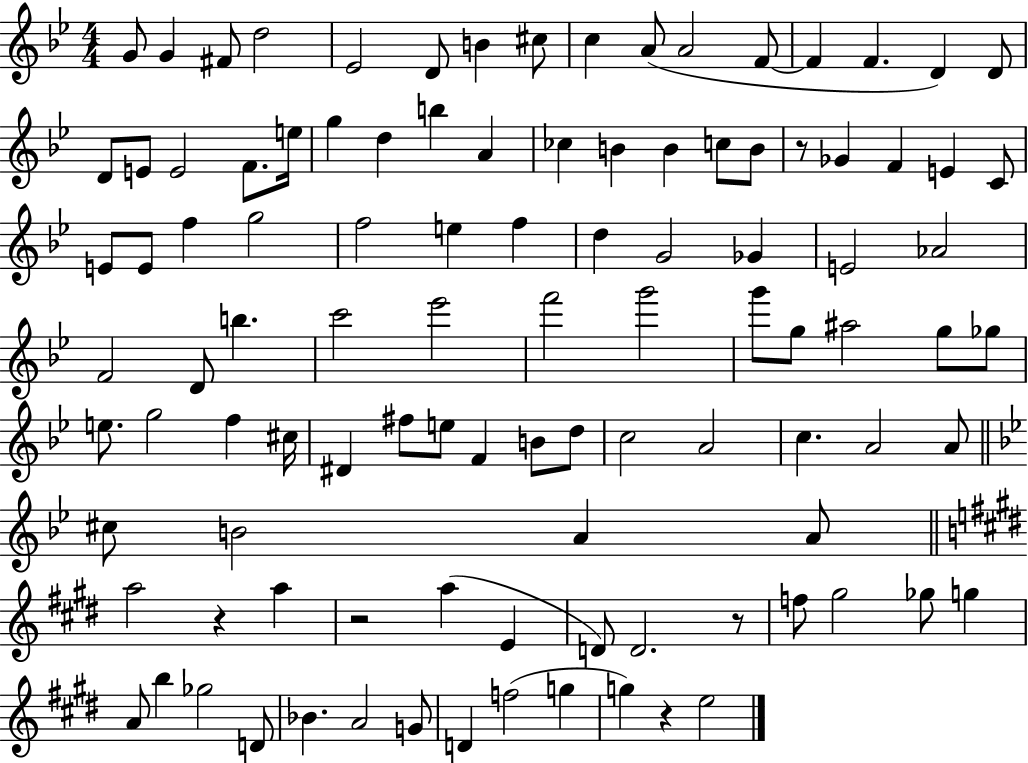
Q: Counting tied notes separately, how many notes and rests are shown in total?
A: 104